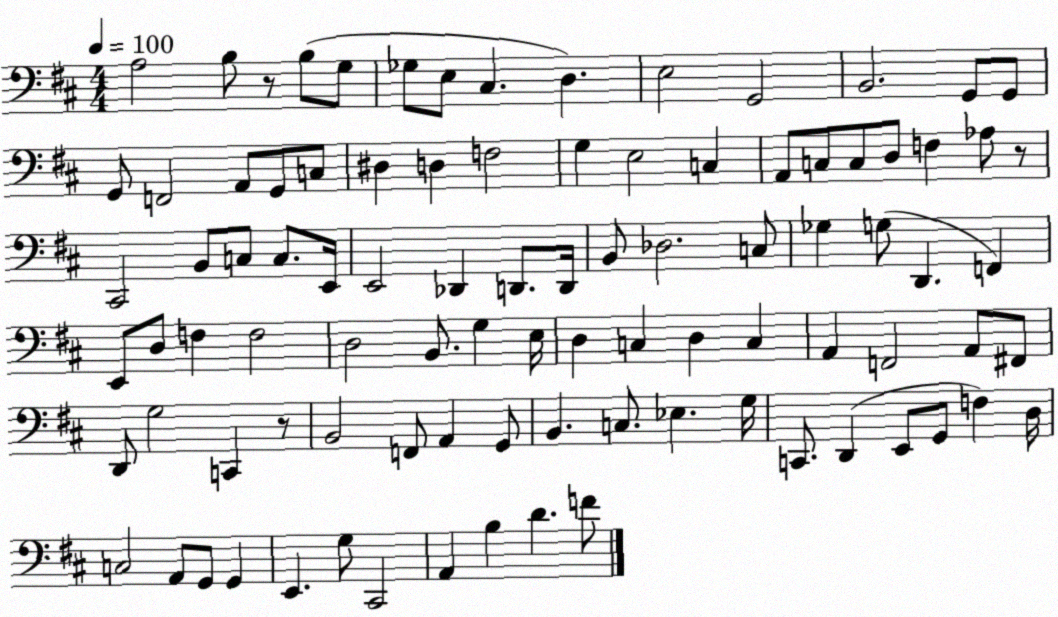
X:1
T:
M:4/4
L:1/8
Q:1/4=100
K:D clef=bass
A,4 B, z (B, G, | _G, E, C,3 D,3) | E,4 G,,4 | B,,6 G,, G,, |
G,, =F,,4 A,, G,, =C, | ^D,2 =D,2 =F,4 | G,2 E,4 =C,2 | A,, =C, =C, D, =F,2 _A, z |
C,,4 B,, =C, =C,3/2 E,,/2 | E,,4 _D,,2 =D,,3/2 =D,,/2 | B,, _D,6 =C, | _G,2 (=G, D,,3 =F,,2) |
E,, D, =F,2 =F,4 | D,4 B,,3/2 G,2 E,/2 | D,2 =C,2 D,2 =C,2 | A,,2 =F,,4 A,, ^F,, |
D,, G,4 =C,,2 z | B,,4 =F,, A,,2 G,, | B,,3 =C,3/2 _E,3 G,/2 | =C,,3/2 (D,,2 E,, G,, =F,2) D,/2 |
=C,4 A,, G,, G,,2 | E,,3 G, C,,4 | A,,2 B,2 D3 =F |]